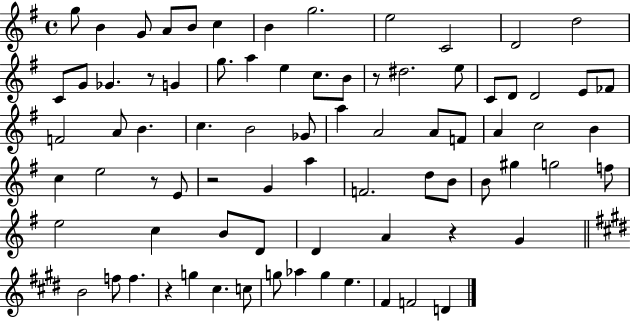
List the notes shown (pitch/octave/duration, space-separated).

G5/e B4/q G4/e A4/e B4/e C5/q B4/q G5/h. E5/h C4/h D4/h D5/h C4/e G4/e Gb4/q. R/e G4/q G5/e. A5/q E5/q C5/e. B4/e R/e D#5/h. E5/e C4/e D4/e D4/h E4/e Fb4/e F4/h A4/e B4/q. C5/q. B4/h Gb4/e A5/q A4/h A4/e F4/e A4/q C5/h B4/q C5/q E5/h R/e E4/e R/h G4/q A5/q F4/h. D5/e B4/e B4/e G#5/q G5/h F5/e E5/h C5/q B4/e D4/e D4/q A4/q R/q G4/q B4/h F5/e F5/q. R/q G5/q C#5/q. C5/e G5/e Ab5/q G5/q E5/q. F#4/q F4/h D4/q